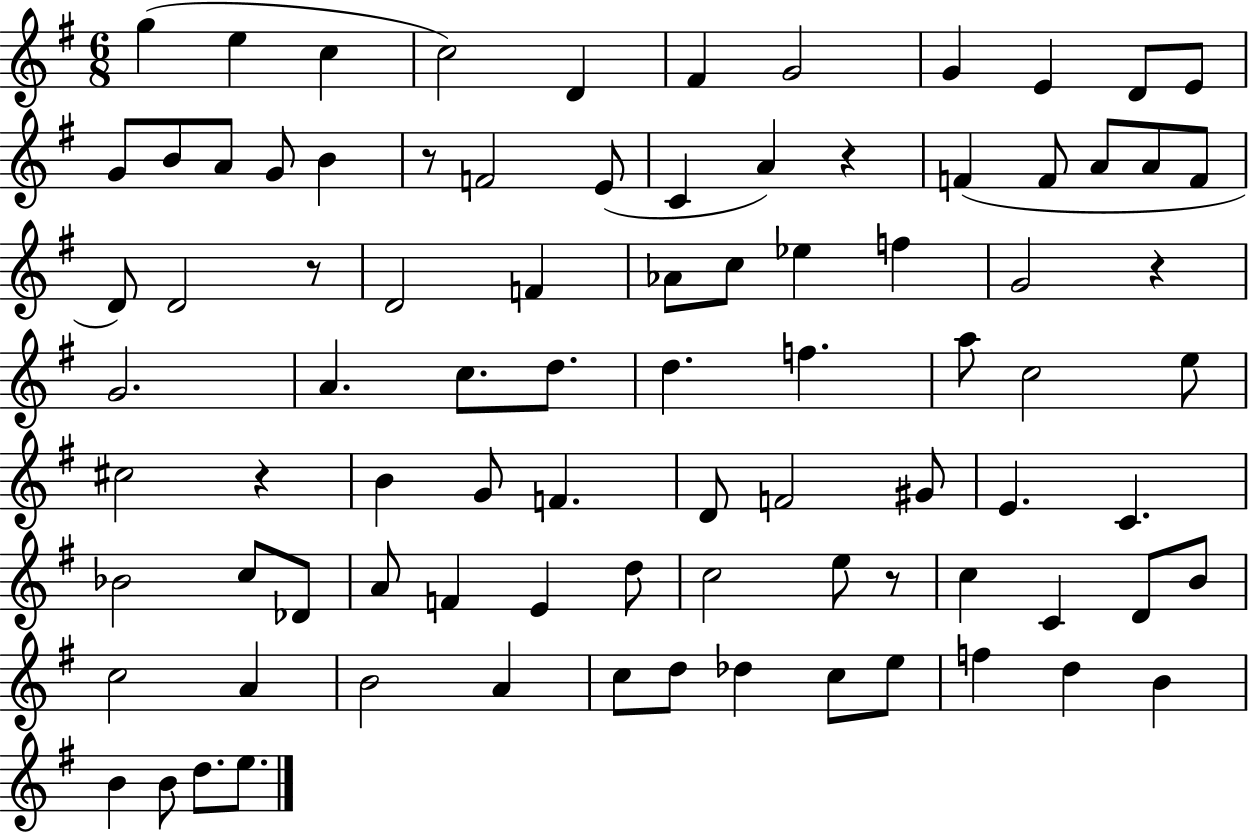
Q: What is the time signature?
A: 6/8